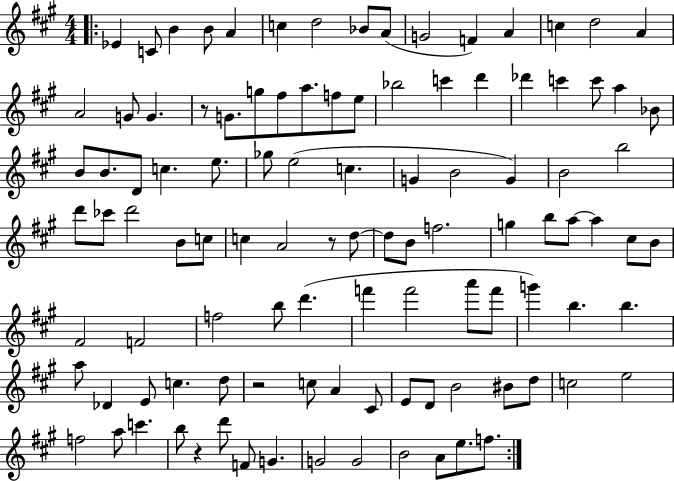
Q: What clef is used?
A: treble